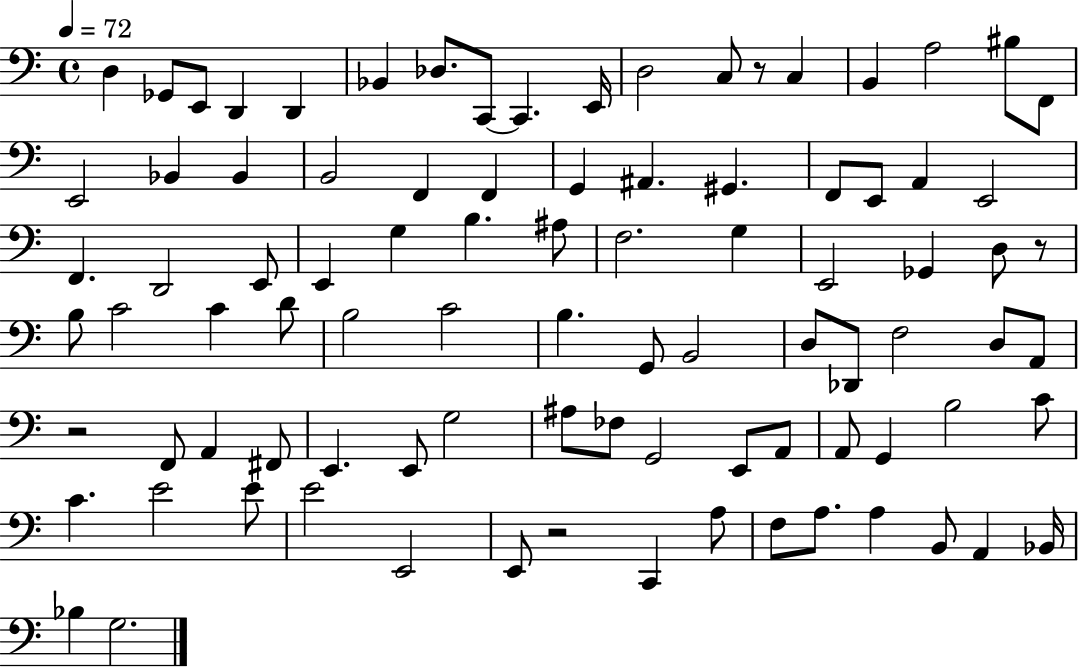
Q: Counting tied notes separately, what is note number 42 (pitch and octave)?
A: D3